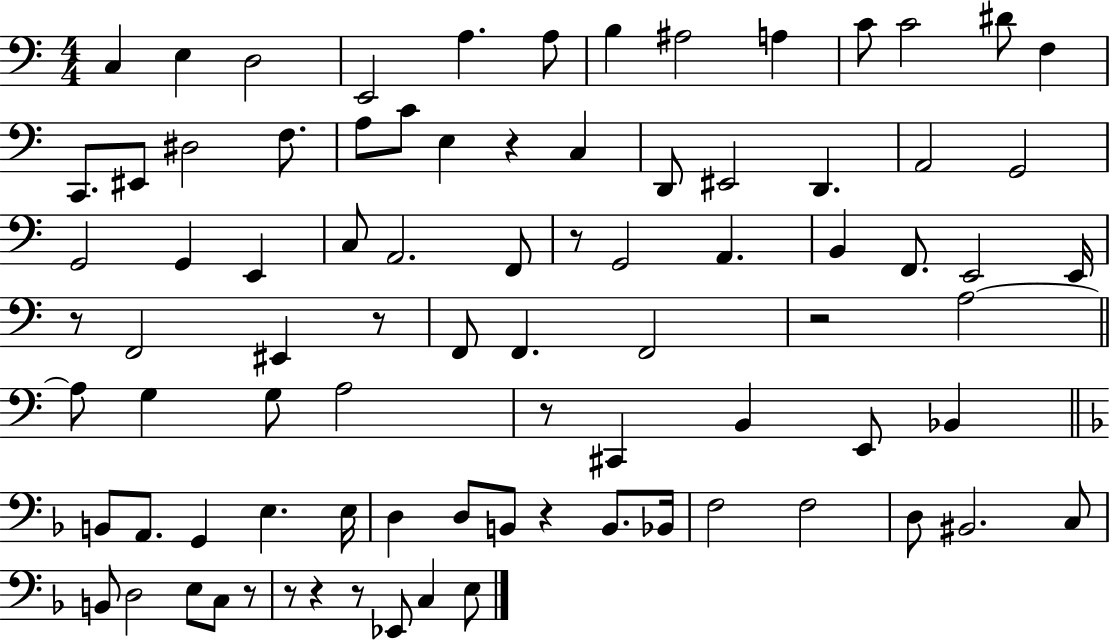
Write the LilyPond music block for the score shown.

{
  \clef bass
  \numericTimeSignature
  \time 4/4
  \key c \major
  c4 e4 d2 | e,2 a4. a8 | b4 ais2 a4 | c'8 c'2 dis'8 f4 | \break c,8. eis,8 dis2 f8. | a8 c'8 e4 r4 c4 | d,8 eis,2 d,4. | a,2 g,2 | \break g,2 g,4 e,4 | c8 a,2. f,8 | r8 g,2 a,4. | b,4 f,8. e,2 e,16 | \break r8 f,2 eis,4 r8 | f,8 f,4. f,2 | r2 a2~ | \bar "||" \break \key c \major a8 g4 g8 a2 | r8 cis,4 b,4 e,8 bes,4 | \bar "||" \break \key f \major b,8 a,8. g,4 e4. e16 | d4 d8 b,8 r4 b,8. bes,16 | f2 f2 | d8 bis,2. c8 | \break b,8 d2 e8 c8 r8 | r8 r4 r8 ees,8 c4 e8 | \bar "|."
}